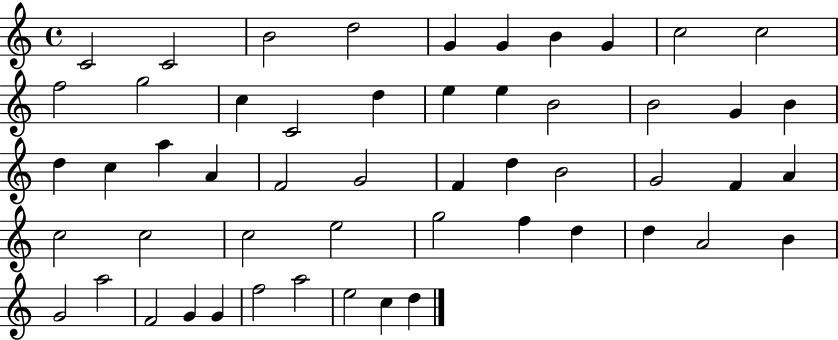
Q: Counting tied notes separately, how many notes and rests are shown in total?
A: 53